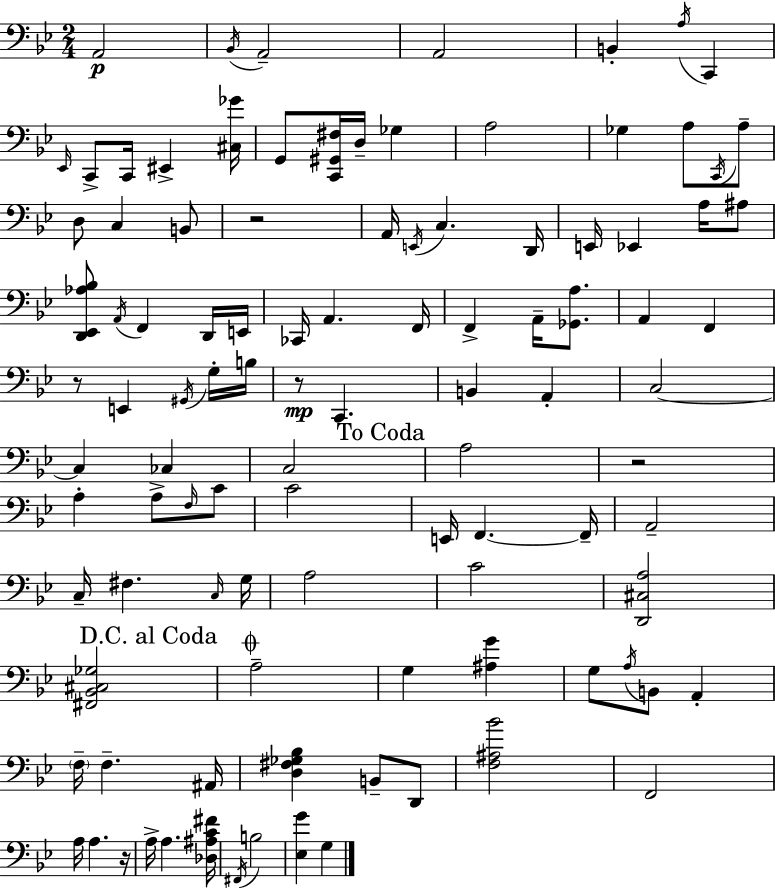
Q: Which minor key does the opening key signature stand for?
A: G minor